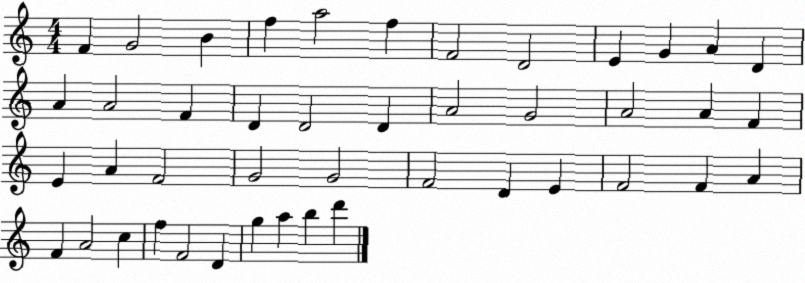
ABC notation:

X:1
T:
M:4/4
L:1/8
K:C
F2 G4 B2 | f2 a4 f2 | F4 D4 | E2 G2 A2 D2 |
A2 A4 F2 | D2 D4 D2 | A4 G4 | A4 A2 F2 |
E2 A2 F4 | G4 G4 | F4 D2 E2 | F4 F2 A2 |
F2 A4 c2 | f2 F4 D2 | g2 a2 b2 d'2 |]